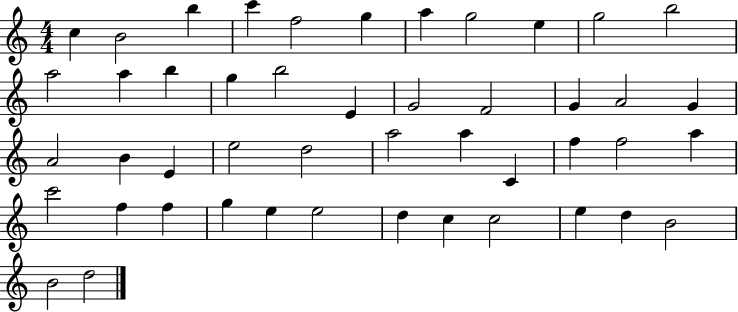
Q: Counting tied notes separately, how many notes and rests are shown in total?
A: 47